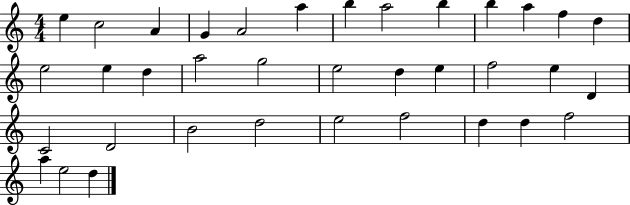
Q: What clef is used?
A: treble